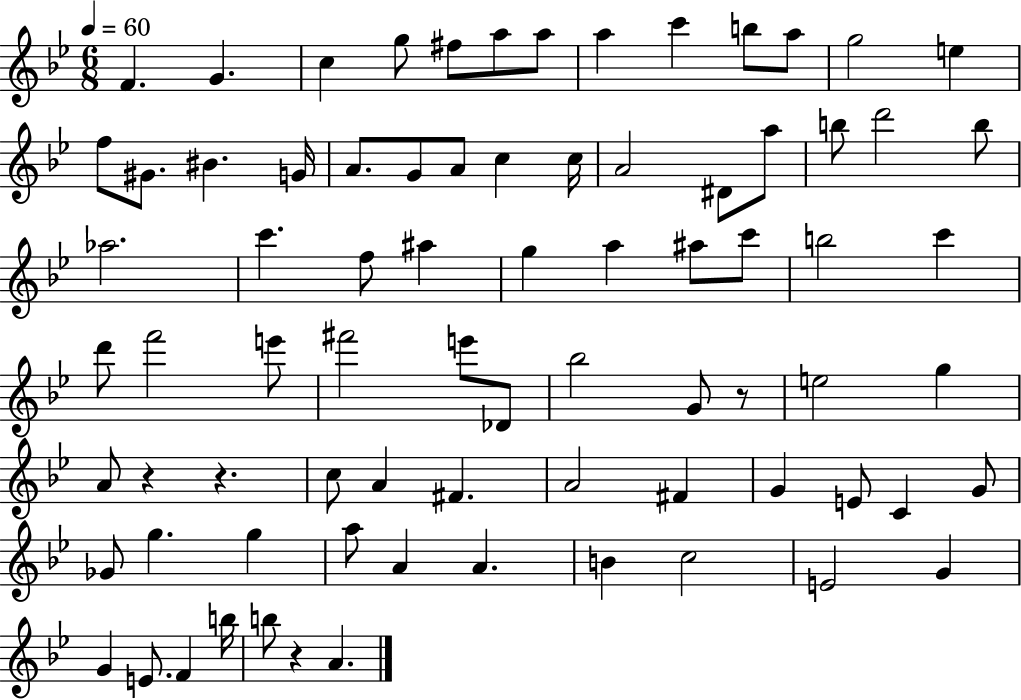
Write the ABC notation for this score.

X:1
T:
M:6/8
L:1/8
Q:1/4=60
K:Bb
F3 G3 | c2 g ^f a a | a2 c'2 =b a | g4 =e2 |
f ^G3/2 ^B3 =G/2 | A3/2 G A c2 c/2 | A4 ^D a | =b d'4 =b |
_a6 | c'3 f ^a2 | g2 a2 ^a c' | =b4 c'2 |
d' f'4 =e' | ^f'4 =e' _D | b4 G z | =e4 g2 |
A z2 z3 | c A2 ^F3 | A4 ^F2 | G2 =E C2 G |
_G =g3 =g2 | a A2 A3 | =B2 c4 | =E4 G2 |
G2 =E3/2 F2 =b/2 | =b z2 A3 |]